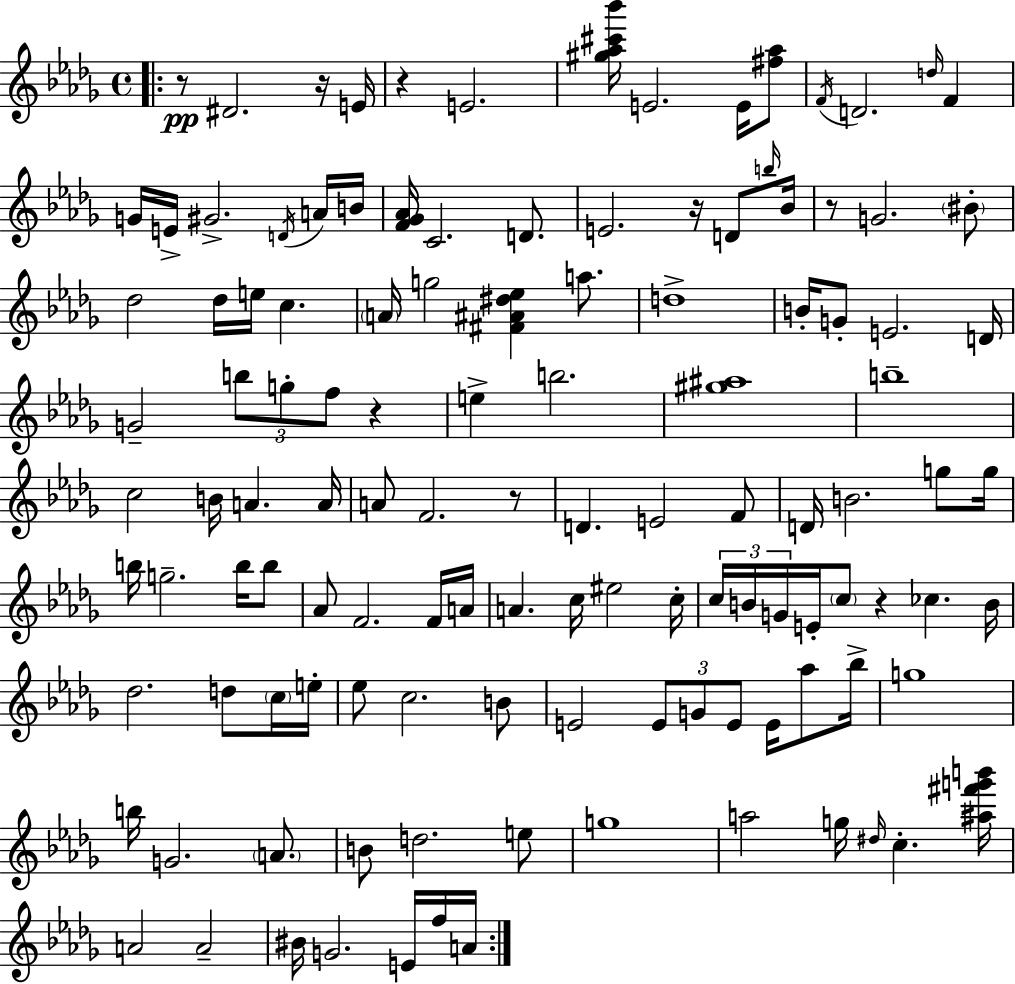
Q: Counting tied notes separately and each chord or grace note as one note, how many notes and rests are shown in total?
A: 121